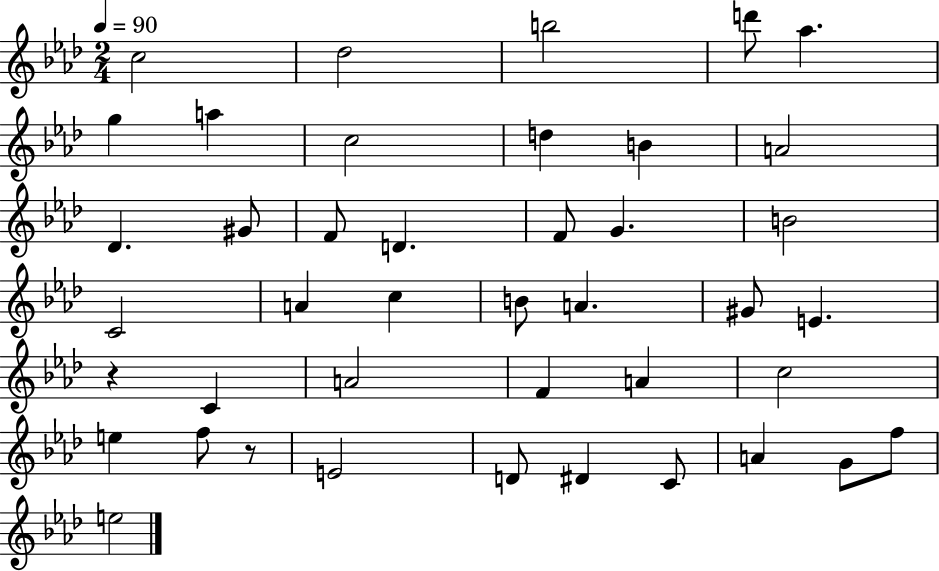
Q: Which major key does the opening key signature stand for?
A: Ab major